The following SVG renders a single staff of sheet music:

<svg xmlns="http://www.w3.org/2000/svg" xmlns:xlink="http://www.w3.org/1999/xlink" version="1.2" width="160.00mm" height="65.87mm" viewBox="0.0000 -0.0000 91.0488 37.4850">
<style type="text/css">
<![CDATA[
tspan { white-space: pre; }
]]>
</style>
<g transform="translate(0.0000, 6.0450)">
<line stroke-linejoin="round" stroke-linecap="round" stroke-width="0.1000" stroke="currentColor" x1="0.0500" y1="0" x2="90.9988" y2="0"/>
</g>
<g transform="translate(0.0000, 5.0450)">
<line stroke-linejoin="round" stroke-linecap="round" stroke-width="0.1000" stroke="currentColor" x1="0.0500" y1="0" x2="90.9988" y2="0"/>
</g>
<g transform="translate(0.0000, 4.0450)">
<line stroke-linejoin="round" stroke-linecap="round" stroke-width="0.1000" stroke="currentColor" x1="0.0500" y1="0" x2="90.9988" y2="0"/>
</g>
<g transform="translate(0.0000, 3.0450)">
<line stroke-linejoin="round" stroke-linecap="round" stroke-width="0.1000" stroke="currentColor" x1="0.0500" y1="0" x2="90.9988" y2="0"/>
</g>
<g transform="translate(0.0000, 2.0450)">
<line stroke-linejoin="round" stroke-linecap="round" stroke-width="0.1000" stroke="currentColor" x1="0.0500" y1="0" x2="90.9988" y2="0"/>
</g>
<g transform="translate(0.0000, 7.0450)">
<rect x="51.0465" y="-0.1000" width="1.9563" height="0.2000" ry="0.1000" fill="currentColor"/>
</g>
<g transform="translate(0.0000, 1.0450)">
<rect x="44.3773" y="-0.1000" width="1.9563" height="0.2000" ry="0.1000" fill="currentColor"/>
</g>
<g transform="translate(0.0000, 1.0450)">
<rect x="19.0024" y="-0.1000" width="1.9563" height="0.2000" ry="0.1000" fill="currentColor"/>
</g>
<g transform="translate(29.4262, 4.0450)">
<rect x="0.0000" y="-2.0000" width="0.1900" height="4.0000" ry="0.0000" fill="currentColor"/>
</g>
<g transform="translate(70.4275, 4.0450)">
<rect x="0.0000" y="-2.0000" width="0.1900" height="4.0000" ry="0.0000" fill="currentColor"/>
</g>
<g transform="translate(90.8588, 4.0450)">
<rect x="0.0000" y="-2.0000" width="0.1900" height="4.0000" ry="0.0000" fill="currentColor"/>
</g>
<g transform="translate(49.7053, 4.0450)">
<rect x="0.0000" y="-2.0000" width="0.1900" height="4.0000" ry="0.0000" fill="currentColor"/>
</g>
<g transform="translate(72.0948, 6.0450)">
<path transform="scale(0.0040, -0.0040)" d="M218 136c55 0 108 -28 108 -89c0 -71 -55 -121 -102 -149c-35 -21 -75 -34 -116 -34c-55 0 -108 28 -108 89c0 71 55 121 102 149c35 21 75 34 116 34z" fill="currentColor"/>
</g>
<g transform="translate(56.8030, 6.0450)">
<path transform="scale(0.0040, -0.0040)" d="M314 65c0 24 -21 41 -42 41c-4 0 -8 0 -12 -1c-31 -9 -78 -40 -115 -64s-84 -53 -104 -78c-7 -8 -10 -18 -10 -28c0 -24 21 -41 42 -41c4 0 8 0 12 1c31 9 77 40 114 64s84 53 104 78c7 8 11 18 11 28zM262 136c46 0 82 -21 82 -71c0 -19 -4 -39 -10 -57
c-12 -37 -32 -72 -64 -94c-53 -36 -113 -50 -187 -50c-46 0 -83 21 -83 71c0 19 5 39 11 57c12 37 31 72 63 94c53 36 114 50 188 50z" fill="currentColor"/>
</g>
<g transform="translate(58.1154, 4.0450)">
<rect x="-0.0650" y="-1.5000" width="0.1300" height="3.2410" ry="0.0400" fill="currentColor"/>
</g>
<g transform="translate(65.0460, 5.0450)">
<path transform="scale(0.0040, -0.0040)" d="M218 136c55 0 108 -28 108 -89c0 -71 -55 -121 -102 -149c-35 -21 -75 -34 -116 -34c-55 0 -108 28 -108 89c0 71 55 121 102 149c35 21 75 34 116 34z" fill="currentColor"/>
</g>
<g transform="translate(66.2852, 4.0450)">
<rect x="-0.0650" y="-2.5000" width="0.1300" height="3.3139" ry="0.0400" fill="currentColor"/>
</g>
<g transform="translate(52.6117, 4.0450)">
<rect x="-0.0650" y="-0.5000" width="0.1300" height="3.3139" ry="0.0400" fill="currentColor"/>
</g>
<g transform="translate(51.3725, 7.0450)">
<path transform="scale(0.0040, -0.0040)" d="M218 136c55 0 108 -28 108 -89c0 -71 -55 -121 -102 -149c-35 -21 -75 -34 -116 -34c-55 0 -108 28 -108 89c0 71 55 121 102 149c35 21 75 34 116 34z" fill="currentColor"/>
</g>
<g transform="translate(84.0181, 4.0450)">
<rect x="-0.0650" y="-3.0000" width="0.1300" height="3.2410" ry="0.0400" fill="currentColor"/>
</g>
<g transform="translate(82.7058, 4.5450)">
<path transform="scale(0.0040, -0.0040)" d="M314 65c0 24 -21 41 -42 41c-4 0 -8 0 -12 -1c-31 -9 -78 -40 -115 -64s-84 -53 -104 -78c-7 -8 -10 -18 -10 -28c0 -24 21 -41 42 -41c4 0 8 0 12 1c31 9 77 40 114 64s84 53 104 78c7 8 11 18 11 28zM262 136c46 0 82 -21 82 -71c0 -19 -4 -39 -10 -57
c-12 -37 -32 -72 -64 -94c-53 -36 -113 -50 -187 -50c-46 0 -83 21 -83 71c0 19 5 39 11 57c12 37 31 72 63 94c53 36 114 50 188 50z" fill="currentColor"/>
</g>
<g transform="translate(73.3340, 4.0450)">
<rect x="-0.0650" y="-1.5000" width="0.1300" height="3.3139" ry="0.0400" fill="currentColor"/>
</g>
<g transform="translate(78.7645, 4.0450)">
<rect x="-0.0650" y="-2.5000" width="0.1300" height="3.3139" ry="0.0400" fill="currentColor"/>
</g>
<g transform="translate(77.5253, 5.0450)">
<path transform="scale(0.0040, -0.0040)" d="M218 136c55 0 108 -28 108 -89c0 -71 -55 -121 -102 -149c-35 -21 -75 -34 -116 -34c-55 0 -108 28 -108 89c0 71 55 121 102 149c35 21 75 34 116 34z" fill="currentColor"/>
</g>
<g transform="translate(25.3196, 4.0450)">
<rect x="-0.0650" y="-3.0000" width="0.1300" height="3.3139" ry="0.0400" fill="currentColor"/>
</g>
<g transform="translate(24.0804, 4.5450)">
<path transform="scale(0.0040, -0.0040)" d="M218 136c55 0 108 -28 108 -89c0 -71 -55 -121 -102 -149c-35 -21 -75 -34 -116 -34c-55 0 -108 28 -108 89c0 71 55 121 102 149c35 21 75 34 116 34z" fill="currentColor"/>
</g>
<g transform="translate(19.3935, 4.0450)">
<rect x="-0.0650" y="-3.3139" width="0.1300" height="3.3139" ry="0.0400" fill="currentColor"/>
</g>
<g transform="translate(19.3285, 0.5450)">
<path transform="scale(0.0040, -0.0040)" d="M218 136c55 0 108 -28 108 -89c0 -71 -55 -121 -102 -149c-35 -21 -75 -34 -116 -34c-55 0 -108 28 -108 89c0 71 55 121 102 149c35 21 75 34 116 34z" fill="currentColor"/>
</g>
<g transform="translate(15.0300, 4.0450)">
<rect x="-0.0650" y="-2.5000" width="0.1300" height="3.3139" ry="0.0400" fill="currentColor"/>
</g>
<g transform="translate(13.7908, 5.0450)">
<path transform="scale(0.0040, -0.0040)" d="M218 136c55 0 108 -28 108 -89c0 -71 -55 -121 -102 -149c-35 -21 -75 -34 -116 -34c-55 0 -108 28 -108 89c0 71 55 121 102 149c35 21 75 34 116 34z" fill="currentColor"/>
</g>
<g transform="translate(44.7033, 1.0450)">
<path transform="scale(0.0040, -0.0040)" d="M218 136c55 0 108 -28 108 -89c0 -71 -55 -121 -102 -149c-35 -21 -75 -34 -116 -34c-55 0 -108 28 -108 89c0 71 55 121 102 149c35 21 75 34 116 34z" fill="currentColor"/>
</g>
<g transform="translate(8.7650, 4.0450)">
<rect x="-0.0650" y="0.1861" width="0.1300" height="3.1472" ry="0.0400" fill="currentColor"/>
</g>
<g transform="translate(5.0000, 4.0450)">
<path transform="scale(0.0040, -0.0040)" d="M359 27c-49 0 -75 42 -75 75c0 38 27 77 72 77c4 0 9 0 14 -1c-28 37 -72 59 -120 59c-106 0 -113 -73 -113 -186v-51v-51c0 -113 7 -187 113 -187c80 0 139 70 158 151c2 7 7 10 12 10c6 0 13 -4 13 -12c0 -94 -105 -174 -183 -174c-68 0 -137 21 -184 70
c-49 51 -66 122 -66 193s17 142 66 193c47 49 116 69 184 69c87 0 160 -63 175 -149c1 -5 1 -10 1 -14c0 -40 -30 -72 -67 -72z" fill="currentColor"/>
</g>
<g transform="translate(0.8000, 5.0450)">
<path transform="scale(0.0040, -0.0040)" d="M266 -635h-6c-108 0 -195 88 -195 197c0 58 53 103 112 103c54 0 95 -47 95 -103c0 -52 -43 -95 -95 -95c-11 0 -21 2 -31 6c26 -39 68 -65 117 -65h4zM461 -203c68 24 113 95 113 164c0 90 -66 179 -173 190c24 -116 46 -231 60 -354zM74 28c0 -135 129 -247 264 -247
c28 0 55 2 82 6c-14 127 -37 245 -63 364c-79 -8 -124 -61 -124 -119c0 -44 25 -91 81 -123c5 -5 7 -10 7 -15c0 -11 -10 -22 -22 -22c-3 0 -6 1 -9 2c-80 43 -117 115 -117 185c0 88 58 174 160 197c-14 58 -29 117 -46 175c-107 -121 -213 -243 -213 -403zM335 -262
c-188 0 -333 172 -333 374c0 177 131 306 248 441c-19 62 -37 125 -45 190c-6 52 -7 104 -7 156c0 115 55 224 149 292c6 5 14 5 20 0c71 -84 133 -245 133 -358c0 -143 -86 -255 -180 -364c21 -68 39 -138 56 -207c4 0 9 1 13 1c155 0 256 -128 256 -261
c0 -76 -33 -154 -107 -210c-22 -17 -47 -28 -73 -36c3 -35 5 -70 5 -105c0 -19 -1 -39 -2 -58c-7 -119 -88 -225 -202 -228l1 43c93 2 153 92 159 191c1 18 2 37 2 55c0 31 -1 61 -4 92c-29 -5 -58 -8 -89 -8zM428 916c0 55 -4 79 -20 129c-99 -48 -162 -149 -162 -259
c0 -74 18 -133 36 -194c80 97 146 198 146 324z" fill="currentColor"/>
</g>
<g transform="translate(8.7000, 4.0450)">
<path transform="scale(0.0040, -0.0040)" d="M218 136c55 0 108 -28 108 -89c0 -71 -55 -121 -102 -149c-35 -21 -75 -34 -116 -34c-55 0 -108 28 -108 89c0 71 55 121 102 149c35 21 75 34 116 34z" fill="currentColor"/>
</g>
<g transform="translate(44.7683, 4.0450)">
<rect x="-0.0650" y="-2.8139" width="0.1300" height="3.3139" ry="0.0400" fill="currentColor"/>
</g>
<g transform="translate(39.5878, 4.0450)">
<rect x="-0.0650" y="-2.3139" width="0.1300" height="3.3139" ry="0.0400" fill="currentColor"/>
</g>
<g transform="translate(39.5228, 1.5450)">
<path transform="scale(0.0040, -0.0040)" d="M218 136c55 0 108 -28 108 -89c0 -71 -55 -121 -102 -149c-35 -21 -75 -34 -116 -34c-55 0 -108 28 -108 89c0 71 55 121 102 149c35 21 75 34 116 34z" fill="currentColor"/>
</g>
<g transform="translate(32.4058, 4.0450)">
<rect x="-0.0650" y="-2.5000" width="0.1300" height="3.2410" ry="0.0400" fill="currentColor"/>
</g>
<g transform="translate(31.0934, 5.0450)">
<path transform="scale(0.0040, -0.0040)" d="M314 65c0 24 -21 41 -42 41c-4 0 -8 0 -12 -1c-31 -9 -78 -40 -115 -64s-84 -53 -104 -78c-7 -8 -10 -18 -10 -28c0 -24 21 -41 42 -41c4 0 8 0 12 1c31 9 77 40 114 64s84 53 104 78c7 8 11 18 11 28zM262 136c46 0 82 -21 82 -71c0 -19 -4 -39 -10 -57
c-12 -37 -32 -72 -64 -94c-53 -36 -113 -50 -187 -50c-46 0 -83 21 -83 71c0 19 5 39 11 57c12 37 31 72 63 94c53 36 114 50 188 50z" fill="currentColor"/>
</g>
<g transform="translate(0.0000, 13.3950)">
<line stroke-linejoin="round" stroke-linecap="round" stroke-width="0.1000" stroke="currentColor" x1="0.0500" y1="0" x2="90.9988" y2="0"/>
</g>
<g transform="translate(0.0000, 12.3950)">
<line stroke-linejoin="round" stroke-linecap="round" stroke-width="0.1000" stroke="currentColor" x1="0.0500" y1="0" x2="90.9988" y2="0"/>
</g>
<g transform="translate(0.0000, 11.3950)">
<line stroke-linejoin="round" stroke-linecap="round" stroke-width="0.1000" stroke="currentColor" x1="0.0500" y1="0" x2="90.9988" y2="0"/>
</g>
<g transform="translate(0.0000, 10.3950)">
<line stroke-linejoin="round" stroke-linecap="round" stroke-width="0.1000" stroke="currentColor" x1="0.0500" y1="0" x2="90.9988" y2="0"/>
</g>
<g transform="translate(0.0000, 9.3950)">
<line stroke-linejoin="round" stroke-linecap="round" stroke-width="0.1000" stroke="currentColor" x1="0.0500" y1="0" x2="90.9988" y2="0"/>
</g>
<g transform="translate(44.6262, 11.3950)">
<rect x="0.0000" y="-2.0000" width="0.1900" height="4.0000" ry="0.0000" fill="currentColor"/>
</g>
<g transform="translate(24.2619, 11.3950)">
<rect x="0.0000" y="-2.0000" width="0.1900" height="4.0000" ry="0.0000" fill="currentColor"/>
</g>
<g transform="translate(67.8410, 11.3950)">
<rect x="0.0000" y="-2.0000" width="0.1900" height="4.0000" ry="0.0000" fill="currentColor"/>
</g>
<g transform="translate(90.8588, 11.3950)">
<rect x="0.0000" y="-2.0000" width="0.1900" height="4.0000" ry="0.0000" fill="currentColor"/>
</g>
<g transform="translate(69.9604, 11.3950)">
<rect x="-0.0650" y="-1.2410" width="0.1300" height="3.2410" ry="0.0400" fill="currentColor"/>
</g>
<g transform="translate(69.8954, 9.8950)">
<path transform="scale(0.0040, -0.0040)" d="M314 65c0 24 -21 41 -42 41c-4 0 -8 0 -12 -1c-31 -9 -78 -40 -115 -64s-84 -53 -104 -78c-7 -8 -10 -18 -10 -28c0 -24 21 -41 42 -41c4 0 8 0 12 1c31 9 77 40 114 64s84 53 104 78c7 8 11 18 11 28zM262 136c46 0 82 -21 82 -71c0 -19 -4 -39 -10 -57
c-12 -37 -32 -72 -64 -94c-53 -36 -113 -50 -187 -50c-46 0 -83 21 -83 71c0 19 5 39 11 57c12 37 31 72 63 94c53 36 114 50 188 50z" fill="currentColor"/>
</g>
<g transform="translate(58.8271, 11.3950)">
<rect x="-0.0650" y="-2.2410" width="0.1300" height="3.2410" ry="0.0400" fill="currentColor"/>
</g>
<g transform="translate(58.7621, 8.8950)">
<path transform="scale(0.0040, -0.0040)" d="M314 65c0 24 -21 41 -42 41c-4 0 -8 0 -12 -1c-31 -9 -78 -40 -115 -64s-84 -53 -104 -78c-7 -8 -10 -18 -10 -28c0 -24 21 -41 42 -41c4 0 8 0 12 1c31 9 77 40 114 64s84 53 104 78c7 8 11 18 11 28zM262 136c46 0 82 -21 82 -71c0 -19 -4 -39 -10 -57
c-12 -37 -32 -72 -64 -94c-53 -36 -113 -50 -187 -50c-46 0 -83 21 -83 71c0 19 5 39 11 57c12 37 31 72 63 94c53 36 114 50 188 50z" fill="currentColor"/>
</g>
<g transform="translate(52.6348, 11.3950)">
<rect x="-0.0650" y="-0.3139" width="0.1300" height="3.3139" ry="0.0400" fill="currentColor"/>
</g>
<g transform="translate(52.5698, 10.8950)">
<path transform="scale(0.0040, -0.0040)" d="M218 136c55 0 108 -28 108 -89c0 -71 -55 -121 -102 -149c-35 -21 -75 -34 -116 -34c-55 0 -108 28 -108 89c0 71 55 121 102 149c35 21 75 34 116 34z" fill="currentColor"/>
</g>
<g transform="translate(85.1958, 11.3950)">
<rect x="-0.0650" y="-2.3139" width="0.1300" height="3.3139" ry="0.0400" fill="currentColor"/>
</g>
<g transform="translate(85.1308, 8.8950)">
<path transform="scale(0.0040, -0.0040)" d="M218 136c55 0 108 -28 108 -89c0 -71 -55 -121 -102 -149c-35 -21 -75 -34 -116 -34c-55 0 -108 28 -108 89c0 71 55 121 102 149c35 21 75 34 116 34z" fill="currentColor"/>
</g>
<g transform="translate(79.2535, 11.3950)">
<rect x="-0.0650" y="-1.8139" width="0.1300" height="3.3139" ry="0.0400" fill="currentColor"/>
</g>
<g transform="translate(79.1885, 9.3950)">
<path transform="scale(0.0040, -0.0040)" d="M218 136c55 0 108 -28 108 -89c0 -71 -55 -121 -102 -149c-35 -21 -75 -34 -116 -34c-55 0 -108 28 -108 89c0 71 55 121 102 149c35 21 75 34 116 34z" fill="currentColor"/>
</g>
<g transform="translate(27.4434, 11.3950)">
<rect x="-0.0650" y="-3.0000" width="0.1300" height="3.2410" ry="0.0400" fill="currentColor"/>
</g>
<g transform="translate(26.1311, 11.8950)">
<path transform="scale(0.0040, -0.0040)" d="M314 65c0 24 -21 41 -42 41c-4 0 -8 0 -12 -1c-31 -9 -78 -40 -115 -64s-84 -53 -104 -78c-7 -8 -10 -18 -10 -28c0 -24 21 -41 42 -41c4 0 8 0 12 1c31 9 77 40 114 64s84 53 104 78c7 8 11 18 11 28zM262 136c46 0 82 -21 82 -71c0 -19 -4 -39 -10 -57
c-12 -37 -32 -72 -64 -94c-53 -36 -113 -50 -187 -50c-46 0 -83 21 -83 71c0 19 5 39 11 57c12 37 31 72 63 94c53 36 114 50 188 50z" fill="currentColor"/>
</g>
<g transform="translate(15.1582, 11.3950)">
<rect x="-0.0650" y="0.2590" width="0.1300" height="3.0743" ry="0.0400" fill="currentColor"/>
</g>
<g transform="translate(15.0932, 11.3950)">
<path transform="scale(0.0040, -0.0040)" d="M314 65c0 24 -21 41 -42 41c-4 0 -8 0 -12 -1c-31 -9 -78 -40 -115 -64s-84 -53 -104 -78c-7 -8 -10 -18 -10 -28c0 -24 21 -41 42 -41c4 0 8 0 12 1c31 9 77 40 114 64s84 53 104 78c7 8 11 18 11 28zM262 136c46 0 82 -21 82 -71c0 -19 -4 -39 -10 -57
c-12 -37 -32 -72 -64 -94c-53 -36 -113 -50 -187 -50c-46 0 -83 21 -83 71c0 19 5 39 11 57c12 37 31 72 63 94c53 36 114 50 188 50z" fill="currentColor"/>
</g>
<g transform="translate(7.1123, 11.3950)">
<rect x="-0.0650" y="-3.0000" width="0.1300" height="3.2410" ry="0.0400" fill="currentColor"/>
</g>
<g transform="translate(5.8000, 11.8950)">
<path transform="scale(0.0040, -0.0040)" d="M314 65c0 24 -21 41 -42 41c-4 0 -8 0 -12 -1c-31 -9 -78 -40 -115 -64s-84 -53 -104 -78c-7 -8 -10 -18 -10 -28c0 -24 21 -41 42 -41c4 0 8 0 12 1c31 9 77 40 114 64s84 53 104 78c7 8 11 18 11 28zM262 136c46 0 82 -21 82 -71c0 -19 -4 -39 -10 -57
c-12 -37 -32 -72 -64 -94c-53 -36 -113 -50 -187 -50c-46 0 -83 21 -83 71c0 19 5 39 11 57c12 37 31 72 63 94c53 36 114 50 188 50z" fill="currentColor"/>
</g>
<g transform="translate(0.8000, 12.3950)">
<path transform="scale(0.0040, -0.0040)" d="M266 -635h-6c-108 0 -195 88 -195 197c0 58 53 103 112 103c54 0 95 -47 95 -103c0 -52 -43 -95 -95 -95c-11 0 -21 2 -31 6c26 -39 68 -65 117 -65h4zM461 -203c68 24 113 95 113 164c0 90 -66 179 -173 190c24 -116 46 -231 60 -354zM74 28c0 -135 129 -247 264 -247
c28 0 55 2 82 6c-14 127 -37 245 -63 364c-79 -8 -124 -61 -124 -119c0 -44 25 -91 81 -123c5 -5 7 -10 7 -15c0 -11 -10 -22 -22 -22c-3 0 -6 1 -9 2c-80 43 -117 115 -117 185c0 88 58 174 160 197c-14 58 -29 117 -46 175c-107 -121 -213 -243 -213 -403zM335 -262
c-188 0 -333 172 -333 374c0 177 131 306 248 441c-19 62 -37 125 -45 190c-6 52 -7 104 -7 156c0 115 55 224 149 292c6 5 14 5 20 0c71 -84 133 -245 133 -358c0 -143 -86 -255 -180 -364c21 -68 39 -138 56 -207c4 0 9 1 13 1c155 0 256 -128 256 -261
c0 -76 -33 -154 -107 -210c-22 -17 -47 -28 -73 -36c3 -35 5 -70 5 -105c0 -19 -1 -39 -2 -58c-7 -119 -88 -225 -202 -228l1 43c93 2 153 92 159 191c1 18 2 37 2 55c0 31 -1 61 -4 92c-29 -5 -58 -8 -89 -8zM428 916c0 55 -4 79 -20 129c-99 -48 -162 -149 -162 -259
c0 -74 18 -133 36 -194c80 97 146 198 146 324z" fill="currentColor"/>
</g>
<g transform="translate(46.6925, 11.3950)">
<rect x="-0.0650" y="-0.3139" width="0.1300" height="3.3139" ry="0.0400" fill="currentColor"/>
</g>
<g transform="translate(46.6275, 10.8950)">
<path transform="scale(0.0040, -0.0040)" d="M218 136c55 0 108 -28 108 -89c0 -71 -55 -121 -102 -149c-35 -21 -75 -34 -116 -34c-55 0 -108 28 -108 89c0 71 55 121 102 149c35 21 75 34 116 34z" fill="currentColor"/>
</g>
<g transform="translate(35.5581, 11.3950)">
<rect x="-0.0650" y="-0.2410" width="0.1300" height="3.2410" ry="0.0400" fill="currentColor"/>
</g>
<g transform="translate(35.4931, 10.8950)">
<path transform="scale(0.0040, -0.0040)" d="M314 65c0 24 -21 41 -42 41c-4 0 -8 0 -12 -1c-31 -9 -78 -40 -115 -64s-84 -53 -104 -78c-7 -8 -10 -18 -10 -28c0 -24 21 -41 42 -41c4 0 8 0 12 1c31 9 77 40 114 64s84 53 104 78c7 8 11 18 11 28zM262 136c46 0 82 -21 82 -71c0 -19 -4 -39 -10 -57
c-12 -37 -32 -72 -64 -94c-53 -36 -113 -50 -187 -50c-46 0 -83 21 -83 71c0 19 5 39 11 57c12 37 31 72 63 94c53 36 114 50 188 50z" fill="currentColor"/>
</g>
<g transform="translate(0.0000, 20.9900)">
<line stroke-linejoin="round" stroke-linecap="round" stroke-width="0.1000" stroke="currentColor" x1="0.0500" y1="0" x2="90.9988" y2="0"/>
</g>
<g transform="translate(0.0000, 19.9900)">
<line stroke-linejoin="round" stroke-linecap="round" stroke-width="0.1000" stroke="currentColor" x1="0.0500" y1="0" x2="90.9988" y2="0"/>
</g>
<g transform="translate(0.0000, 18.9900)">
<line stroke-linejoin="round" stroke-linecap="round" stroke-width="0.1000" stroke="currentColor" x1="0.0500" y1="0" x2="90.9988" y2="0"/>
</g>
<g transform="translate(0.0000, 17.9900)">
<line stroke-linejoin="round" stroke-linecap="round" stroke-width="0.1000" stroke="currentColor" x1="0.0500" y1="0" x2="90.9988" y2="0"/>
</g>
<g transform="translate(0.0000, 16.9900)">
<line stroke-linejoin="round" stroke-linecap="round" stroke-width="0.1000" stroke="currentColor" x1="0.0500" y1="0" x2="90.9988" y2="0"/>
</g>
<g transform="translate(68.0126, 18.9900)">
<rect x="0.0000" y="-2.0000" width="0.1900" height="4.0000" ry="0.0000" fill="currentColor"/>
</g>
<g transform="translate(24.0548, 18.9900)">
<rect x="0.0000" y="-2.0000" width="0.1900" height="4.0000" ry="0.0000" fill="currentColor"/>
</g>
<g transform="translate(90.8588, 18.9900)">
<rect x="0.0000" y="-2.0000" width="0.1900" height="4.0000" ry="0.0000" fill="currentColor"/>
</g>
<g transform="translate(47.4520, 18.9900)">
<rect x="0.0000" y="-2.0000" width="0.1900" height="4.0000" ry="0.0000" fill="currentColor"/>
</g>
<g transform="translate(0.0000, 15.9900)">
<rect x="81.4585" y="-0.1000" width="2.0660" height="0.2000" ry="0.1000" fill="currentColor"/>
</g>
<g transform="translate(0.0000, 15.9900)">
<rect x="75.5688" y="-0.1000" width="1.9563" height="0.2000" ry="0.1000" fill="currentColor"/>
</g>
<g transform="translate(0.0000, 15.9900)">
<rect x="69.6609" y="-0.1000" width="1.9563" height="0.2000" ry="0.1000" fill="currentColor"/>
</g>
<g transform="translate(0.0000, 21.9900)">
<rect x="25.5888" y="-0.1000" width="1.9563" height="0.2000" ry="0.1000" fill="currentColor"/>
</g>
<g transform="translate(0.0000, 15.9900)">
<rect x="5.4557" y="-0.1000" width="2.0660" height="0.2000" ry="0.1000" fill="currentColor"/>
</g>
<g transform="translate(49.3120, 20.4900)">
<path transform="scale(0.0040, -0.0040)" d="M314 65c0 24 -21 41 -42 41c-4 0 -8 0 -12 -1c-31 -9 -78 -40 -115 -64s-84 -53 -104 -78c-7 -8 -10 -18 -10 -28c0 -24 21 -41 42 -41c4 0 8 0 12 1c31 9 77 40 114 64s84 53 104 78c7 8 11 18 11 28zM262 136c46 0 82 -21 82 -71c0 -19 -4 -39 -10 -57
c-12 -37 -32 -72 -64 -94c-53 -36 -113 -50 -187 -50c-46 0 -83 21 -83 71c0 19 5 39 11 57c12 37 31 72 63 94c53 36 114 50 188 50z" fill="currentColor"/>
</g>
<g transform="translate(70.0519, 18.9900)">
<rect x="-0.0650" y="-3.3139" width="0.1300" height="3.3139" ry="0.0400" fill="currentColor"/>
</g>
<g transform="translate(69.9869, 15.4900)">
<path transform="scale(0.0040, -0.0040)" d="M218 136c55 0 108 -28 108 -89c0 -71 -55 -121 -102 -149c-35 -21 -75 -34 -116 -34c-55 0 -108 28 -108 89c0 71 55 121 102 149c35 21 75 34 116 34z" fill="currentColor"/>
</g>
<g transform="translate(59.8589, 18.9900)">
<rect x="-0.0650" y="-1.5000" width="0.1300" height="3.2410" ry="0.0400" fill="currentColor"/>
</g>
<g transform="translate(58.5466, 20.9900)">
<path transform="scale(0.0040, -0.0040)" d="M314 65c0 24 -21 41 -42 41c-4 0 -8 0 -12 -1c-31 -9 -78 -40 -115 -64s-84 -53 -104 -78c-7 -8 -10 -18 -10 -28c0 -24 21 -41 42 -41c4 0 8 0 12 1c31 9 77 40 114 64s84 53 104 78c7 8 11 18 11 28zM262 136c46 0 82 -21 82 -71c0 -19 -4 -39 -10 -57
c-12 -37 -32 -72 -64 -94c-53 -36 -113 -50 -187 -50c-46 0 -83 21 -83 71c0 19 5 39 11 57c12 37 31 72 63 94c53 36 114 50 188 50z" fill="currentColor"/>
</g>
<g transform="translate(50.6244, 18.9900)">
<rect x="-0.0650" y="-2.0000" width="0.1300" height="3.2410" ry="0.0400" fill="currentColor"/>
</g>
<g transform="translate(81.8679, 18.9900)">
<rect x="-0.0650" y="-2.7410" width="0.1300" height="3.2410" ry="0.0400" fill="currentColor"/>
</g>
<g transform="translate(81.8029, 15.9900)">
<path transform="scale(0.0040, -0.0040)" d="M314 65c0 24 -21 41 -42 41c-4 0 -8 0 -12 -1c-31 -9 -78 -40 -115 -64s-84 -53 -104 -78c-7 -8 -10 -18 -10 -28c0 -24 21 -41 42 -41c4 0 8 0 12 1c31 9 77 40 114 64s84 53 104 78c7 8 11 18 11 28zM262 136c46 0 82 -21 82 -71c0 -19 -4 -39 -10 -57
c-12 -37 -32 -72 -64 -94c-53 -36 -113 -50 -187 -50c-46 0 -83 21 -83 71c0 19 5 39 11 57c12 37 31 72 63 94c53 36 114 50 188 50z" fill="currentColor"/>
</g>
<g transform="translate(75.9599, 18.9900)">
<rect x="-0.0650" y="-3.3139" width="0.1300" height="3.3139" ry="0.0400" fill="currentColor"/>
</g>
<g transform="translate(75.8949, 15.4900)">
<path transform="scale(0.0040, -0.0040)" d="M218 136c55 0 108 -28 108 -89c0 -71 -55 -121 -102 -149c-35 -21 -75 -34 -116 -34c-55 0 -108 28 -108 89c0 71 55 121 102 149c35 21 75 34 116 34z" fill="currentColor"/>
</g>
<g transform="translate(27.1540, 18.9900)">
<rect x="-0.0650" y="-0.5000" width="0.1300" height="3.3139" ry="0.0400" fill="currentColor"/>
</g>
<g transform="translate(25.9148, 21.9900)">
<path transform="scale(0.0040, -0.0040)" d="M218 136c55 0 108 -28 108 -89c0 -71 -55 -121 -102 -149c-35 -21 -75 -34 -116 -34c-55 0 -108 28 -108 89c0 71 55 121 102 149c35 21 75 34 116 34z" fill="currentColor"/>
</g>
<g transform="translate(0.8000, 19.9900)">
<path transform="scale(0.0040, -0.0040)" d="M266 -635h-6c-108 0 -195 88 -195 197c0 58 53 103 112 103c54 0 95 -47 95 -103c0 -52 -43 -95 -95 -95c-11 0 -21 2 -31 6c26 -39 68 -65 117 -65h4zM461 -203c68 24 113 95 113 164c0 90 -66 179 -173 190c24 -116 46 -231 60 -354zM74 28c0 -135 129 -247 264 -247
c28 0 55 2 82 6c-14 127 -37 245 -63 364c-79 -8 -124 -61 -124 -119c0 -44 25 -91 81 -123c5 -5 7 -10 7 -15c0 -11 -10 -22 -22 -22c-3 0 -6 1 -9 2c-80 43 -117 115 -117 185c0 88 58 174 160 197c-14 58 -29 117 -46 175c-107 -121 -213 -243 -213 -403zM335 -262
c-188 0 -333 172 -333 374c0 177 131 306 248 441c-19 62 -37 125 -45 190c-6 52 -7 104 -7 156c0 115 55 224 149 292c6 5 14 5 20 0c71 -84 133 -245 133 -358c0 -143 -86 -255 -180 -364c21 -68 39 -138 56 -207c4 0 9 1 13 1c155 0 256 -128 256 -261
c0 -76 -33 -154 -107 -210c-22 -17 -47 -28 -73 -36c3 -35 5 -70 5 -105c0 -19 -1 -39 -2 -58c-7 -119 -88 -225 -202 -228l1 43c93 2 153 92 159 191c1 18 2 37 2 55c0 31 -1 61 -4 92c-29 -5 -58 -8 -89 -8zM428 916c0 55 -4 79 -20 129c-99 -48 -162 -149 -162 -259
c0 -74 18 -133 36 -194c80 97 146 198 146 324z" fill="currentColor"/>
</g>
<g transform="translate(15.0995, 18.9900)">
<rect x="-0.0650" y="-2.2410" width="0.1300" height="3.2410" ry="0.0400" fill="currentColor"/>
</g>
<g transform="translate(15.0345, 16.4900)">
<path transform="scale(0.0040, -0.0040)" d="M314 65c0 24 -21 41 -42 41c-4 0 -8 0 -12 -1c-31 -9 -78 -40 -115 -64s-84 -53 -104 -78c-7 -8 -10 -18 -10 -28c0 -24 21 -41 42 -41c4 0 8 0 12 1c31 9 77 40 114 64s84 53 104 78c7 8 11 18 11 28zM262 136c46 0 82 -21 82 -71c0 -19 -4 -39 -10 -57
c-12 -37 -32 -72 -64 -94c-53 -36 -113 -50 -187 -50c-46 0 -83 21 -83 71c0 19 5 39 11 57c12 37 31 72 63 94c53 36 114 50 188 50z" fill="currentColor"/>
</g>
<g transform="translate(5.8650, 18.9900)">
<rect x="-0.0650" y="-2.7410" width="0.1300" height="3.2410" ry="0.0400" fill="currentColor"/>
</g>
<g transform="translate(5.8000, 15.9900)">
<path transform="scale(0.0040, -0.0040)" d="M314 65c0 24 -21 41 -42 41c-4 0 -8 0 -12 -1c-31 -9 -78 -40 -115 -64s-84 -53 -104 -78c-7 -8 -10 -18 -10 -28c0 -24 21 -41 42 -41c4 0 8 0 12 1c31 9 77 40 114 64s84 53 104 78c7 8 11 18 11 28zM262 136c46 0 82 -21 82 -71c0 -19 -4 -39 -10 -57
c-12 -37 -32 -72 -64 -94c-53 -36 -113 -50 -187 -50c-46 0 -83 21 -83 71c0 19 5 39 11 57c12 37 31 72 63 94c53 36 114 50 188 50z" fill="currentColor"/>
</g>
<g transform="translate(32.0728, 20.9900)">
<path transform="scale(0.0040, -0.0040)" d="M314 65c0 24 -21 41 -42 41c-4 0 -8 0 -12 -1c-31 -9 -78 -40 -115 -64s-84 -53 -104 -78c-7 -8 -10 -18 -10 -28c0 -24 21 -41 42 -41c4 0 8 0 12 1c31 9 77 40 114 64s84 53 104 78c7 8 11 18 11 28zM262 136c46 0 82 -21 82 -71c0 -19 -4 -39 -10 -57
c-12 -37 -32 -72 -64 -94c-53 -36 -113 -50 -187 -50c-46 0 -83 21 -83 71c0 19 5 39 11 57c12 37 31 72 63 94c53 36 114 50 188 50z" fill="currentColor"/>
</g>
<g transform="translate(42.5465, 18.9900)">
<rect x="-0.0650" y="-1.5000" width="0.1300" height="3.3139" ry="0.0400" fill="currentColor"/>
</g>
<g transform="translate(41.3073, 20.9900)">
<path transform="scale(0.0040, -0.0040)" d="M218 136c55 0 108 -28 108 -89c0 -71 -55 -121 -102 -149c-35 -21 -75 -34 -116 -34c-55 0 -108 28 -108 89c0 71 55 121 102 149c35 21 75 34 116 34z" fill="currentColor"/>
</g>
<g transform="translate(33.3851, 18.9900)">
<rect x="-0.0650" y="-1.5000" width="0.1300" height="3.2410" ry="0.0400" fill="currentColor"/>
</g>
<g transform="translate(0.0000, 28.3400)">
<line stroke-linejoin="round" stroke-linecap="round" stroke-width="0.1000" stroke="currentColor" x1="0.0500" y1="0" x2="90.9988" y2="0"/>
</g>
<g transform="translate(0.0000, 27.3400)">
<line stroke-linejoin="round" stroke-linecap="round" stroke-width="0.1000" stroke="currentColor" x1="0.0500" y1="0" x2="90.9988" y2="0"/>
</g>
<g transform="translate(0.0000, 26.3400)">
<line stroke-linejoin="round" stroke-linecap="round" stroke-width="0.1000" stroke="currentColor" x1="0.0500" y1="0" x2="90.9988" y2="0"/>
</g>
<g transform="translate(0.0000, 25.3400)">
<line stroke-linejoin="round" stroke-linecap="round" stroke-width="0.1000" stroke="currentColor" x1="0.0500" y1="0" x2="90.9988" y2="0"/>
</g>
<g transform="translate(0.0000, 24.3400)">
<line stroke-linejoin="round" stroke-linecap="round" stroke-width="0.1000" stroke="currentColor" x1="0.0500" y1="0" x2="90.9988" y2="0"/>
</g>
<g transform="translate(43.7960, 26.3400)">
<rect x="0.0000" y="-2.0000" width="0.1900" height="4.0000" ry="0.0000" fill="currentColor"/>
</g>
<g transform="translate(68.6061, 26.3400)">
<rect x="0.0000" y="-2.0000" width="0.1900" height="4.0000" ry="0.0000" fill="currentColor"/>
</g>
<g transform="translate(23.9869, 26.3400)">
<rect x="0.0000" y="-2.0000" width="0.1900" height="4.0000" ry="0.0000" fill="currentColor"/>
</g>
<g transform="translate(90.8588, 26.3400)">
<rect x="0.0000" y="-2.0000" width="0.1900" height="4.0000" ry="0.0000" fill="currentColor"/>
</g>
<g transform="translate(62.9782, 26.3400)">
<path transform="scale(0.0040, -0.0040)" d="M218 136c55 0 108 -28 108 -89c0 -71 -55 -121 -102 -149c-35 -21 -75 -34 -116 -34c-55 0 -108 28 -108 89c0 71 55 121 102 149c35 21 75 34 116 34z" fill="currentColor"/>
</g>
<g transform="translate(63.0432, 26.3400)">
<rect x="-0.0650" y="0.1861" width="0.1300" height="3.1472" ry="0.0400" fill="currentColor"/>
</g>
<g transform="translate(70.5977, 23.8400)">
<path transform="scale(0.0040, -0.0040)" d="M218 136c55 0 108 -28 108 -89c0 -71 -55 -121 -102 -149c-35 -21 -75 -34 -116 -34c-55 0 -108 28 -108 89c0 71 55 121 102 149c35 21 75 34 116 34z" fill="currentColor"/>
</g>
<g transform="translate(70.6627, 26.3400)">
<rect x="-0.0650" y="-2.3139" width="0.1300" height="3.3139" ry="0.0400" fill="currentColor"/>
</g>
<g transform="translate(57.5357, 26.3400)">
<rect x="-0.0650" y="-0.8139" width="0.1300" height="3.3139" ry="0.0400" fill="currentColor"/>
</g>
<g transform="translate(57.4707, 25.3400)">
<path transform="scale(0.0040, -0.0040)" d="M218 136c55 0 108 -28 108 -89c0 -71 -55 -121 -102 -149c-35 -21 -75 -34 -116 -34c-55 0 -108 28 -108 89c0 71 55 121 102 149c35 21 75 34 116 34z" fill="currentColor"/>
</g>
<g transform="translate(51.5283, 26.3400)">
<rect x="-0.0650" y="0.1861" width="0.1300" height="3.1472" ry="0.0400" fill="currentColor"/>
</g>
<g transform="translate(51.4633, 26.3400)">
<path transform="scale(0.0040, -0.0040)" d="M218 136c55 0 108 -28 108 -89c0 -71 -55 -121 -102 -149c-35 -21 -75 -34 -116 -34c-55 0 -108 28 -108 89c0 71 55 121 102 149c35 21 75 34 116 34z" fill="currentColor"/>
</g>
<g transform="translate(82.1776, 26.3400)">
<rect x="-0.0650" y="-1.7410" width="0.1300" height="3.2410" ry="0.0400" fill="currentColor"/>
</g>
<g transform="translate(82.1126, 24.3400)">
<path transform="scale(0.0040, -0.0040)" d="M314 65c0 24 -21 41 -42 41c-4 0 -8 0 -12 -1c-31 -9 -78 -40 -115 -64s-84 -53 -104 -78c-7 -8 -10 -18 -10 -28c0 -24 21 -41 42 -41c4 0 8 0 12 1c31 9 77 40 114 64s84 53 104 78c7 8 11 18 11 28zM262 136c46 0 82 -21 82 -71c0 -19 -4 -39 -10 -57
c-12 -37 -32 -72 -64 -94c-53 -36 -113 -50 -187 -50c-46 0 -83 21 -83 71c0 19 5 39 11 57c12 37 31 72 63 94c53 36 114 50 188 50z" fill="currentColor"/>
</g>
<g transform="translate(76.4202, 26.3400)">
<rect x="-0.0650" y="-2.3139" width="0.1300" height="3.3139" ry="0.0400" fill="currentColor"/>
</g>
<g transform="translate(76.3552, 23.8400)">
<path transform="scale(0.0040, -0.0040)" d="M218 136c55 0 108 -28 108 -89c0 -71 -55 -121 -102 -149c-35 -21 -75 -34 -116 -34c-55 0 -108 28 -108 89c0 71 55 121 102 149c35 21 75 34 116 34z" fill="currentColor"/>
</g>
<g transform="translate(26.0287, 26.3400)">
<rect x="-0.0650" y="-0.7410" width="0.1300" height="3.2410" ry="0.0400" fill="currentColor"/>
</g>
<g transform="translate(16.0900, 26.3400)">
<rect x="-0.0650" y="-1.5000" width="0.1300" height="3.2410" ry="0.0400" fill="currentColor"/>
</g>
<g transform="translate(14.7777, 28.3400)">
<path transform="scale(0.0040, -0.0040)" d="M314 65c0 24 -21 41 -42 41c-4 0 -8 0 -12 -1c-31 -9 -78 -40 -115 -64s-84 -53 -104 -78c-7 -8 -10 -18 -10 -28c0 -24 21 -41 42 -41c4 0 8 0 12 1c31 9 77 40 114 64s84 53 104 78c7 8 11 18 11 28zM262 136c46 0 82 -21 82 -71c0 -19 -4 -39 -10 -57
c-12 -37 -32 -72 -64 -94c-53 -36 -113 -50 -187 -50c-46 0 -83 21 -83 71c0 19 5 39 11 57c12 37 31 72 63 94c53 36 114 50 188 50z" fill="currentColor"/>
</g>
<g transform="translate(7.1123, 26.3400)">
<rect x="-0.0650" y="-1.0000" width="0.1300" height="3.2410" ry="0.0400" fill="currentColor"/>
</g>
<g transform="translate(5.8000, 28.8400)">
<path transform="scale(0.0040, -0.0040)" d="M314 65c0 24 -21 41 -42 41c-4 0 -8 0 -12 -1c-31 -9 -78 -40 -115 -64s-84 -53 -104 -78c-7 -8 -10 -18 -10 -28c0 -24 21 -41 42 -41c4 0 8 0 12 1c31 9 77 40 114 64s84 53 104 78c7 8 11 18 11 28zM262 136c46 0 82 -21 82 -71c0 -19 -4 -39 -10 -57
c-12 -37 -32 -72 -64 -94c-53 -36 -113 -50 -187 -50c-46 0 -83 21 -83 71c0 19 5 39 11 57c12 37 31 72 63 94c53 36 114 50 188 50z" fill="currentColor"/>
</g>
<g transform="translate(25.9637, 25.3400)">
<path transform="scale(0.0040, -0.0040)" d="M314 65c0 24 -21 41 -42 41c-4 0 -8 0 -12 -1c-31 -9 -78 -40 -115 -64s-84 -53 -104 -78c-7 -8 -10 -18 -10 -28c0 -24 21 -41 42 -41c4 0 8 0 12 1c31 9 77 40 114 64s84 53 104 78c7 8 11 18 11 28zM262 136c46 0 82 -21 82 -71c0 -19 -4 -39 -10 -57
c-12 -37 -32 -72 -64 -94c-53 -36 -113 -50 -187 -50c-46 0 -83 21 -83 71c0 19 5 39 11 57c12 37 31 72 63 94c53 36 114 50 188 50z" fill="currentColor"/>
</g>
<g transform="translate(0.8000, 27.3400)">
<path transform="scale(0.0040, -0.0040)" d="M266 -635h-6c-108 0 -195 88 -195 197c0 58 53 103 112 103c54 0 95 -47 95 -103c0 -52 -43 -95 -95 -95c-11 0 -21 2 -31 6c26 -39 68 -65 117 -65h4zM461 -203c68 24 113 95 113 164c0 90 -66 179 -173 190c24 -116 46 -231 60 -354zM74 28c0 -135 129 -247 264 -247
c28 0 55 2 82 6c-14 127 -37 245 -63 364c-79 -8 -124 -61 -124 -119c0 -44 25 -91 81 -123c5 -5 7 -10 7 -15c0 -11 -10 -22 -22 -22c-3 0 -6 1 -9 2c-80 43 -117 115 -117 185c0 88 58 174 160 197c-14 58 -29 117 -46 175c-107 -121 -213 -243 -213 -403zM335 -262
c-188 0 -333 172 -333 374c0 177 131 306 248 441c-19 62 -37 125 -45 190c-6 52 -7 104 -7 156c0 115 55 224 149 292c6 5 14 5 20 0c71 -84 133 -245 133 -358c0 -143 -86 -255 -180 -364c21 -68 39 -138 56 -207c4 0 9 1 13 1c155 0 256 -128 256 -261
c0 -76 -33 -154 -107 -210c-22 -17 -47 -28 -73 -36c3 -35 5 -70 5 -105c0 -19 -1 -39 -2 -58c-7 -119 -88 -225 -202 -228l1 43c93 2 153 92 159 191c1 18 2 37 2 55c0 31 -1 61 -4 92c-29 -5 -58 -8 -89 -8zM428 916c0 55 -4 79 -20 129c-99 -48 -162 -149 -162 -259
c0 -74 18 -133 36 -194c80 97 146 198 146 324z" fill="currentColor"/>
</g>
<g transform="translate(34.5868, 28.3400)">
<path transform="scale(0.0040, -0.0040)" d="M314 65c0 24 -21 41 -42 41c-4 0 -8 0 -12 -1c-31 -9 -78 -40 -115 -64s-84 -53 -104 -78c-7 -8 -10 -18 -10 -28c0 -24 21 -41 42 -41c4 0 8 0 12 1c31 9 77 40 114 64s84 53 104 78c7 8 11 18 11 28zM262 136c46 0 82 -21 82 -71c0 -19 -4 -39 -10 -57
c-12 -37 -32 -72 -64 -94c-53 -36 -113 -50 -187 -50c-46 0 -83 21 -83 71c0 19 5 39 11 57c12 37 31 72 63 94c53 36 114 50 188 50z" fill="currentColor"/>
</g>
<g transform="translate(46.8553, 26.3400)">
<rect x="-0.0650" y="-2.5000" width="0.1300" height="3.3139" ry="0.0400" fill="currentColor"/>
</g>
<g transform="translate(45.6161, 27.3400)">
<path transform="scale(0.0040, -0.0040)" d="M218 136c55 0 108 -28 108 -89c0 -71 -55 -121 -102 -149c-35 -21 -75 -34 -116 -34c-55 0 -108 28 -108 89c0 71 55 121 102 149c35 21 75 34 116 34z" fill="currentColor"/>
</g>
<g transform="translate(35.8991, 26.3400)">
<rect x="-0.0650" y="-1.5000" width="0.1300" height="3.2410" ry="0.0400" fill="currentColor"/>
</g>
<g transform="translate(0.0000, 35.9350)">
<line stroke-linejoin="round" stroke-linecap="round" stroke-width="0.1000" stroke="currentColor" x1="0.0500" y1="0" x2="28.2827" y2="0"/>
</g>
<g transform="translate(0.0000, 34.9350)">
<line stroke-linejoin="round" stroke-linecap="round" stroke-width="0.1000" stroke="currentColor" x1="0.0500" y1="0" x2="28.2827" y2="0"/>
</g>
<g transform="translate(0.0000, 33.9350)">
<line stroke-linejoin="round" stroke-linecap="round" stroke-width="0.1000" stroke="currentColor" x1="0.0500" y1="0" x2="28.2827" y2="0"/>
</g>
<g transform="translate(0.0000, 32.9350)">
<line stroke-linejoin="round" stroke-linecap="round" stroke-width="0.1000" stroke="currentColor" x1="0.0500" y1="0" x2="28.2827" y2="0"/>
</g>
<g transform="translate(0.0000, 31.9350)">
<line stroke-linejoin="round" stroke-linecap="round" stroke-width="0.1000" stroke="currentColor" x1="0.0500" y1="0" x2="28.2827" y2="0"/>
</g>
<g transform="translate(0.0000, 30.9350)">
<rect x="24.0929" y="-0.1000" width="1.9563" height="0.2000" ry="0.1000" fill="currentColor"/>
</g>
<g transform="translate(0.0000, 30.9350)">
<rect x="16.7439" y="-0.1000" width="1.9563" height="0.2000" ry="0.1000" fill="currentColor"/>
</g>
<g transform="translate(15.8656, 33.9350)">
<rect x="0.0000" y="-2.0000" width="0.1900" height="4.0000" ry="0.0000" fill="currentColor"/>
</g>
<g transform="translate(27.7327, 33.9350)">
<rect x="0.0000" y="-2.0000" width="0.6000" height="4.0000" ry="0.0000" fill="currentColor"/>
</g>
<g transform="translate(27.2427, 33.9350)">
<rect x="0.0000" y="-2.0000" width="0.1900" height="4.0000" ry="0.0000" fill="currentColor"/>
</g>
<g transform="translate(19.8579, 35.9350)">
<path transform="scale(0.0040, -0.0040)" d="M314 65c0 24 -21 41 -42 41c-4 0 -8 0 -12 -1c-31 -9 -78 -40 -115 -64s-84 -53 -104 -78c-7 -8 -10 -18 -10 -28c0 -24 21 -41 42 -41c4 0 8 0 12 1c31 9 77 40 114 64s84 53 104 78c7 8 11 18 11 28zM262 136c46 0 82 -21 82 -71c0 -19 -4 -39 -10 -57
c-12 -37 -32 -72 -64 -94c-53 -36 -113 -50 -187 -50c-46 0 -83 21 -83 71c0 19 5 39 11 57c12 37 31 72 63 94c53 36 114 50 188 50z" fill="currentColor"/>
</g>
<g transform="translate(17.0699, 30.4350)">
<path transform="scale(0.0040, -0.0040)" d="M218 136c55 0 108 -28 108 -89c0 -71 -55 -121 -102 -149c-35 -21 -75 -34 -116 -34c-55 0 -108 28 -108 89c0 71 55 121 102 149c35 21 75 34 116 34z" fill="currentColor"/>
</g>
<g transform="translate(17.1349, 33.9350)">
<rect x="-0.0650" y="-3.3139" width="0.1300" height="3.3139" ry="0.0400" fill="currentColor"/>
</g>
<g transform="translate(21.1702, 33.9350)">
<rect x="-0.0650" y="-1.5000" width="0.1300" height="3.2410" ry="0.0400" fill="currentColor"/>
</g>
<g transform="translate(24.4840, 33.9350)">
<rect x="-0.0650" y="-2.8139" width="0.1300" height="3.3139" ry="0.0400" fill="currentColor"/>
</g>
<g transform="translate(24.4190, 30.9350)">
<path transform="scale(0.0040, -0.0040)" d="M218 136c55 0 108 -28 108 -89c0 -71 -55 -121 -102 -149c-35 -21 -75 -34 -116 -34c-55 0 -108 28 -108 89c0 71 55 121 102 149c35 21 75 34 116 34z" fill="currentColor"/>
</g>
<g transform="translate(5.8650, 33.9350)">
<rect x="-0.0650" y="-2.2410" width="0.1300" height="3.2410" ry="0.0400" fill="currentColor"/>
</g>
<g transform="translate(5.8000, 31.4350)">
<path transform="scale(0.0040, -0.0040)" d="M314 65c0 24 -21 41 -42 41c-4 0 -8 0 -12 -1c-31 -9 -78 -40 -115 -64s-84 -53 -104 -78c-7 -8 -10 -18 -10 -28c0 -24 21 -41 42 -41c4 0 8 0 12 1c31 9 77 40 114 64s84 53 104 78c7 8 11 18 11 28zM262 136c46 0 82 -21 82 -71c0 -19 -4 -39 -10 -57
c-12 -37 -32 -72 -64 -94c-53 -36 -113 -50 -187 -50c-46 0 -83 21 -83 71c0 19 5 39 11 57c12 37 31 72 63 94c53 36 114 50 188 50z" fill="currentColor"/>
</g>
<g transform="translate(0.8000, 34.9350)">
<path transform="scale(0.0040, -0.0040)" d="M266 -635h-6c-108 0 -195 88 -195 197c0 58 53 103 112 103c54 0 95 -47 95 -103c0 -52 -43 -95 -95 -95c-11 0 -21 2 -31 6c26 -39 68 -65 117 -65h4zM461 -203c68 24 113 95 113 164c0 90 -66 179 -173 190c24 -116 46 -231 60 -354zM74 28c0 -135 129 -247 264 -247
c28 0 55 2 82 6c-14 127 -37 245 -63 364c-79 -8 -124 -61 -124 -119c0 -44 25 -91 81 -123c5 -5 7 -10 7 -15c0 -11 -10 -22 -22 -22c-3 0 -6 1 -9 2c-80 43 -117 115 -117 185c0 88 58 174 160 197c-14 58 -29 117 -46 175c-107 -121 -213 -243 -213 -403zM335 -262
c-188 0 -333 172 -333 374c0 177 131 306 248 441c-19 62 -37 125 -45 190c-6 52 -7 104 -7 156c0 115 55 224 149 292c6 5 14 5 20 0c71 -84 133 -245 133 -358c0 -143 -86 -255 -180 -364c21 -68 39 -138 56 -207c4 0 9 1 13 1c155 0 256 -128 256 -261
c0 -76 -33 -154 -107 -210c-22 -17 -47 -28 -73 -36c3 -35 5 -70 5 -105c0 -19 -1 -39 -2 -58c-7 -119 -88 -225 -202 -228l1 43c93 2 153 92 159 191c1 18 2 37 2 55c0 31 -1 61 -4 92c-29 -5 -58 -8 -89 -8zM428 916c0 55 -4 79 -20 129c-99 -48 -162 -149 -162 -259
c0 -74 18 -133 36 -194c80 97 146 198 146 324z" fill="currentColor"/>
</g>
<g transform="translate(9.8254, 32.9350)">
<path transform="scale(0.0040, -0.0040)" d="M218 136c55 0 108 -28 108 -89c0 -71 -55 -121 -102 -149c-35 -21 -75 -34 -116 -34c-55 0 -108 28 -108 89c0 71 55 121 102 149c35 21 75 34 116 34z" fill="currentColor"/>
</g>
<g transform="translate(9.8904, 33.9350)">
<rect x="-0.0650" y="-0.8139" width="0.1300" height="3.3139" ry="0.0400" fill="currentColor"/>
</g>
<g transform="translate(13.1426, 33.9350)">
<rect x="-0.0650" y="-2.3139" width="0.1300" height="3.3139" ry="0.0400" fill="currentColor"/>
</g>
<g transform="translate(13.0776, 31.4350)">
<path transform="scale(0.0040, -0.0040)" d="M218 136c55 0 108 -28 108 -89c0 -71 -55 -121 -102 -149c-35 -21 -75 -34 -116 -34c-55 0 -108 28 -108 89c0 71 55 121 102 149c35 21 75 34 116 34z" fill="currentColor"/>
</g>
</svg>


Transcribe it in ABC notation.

X:1
T:
M:C
L:1/8
K:C
B2 G2 b2 A2 | G4 g2 a2 | C2 E4 G2 | E2 G2 A4 |
A4 B4 | A4 c4 | c2 c2 g4 | e4 f2 g2 |
a4 g4 | C2 E4 E2 | F4 E4 | b2 b2 a4 |
D4 E4 | d4 E4 | G2 B2 d2 B2 | g2 g2 f4 |
g4 d2 g2 | b2 E4 a2 |]